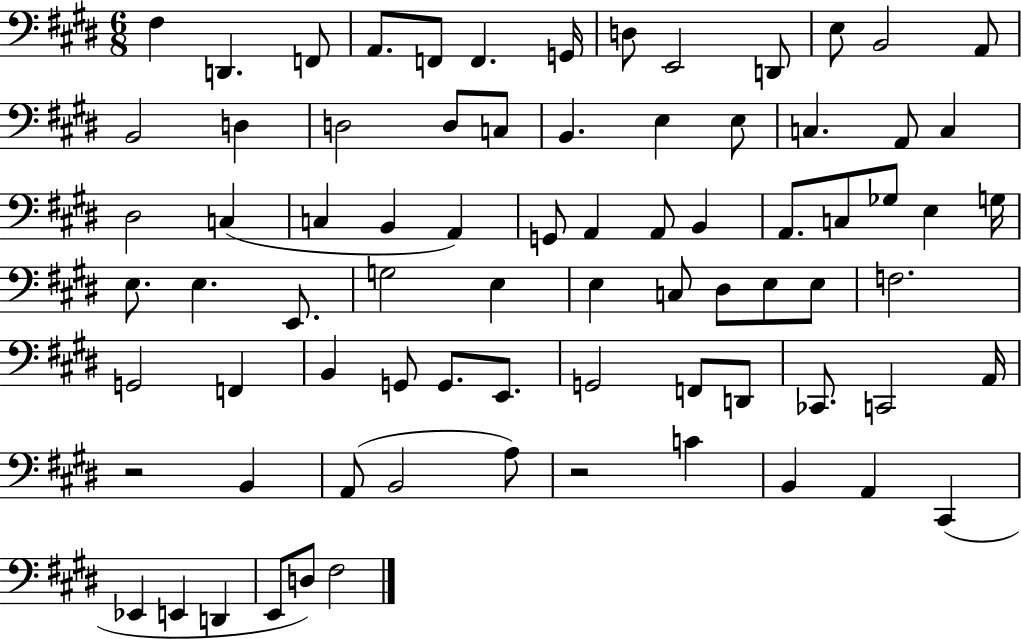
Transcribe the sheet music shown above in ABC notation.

X:1
T:
M:6/8
L:1/8
K:E clef=bass
F,2 =D,,3 =F,, | A,,3/2 =F,, =F,,3 =G,,/2 | =D, E,,4 =D,, | E, B,,4 A,, |
B,,4 =D,2 | =D,4 =D, =C, | B,,3 E,2 E, | =C,3 A,, =C,2 |
D,4 (=C,2 | =C,2 B,,2 A,,2) | =G,, A,,2 A,, B,,2 | A,,3/2 =C, _G, E,2 =G,/2 |
E,3/2 E,3 E,,3/2 | =G,4 E,2 | E,2 =C, D, E, E, | =F,6 |
=G,,4 =F,,2 | B,,2 =G,, =G,,3/2 E,,3/2 | =G,,4 =F,, =D,, | _C,,3/2 =C,,4 A,,/2 |
z4 B,,2 | (A,, B,,4 A,) | z4 =C2 | B,,2 A,,2 (C,,2 |
_E,,2 =E,,2 =D,,2 | E,, =D,) F,4 |]